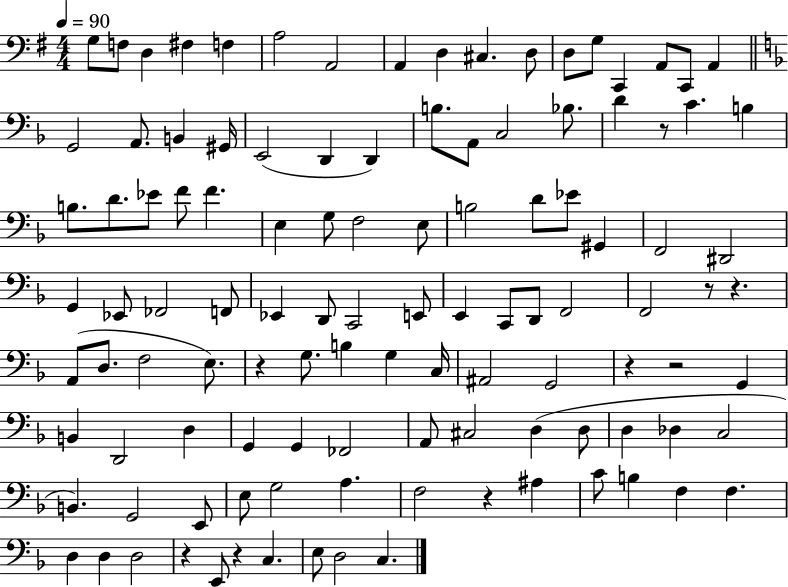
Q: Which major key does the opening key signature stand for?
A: G major